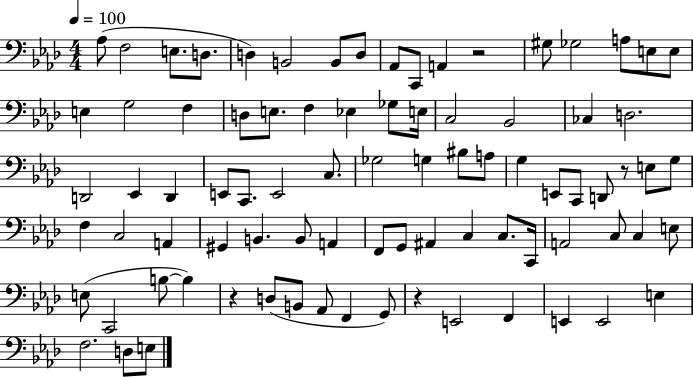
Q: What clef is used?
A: bass